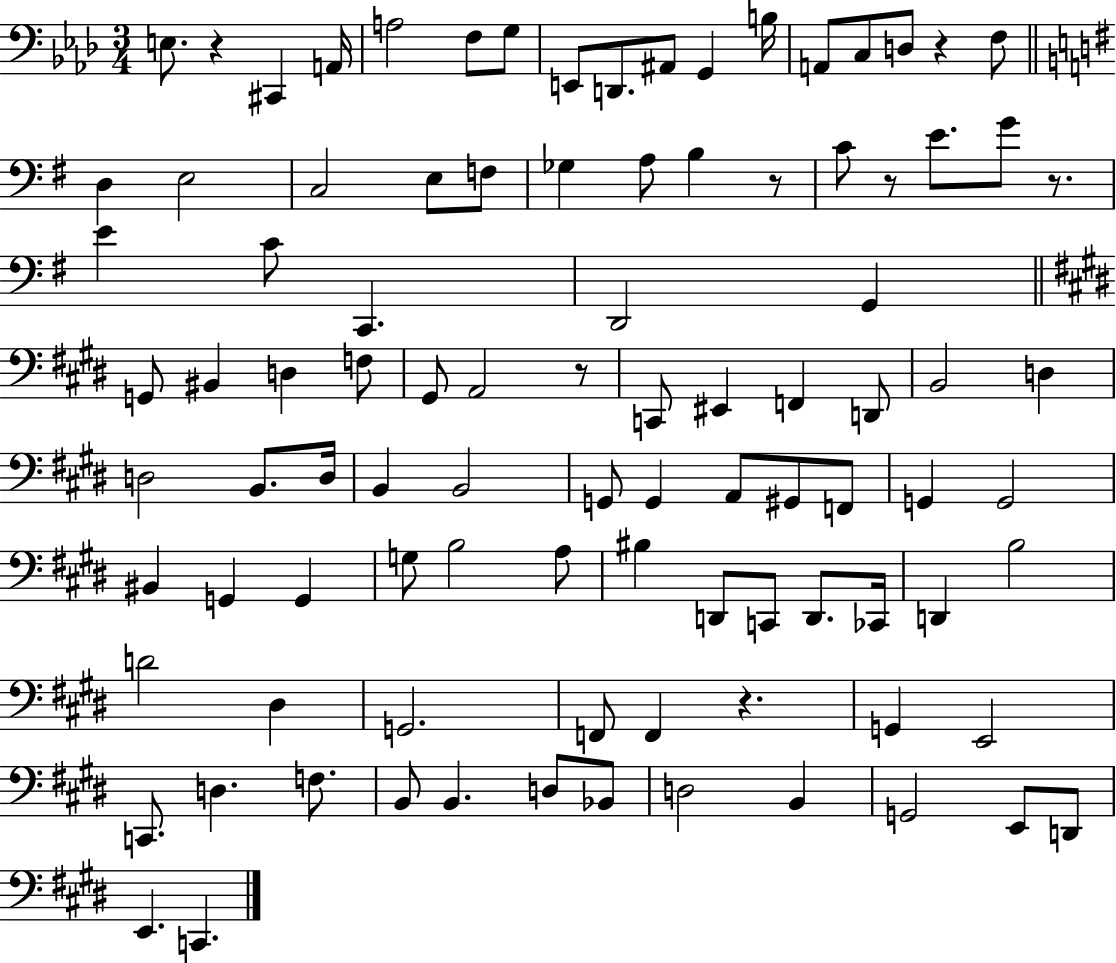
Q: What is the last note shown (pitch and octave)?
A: C2